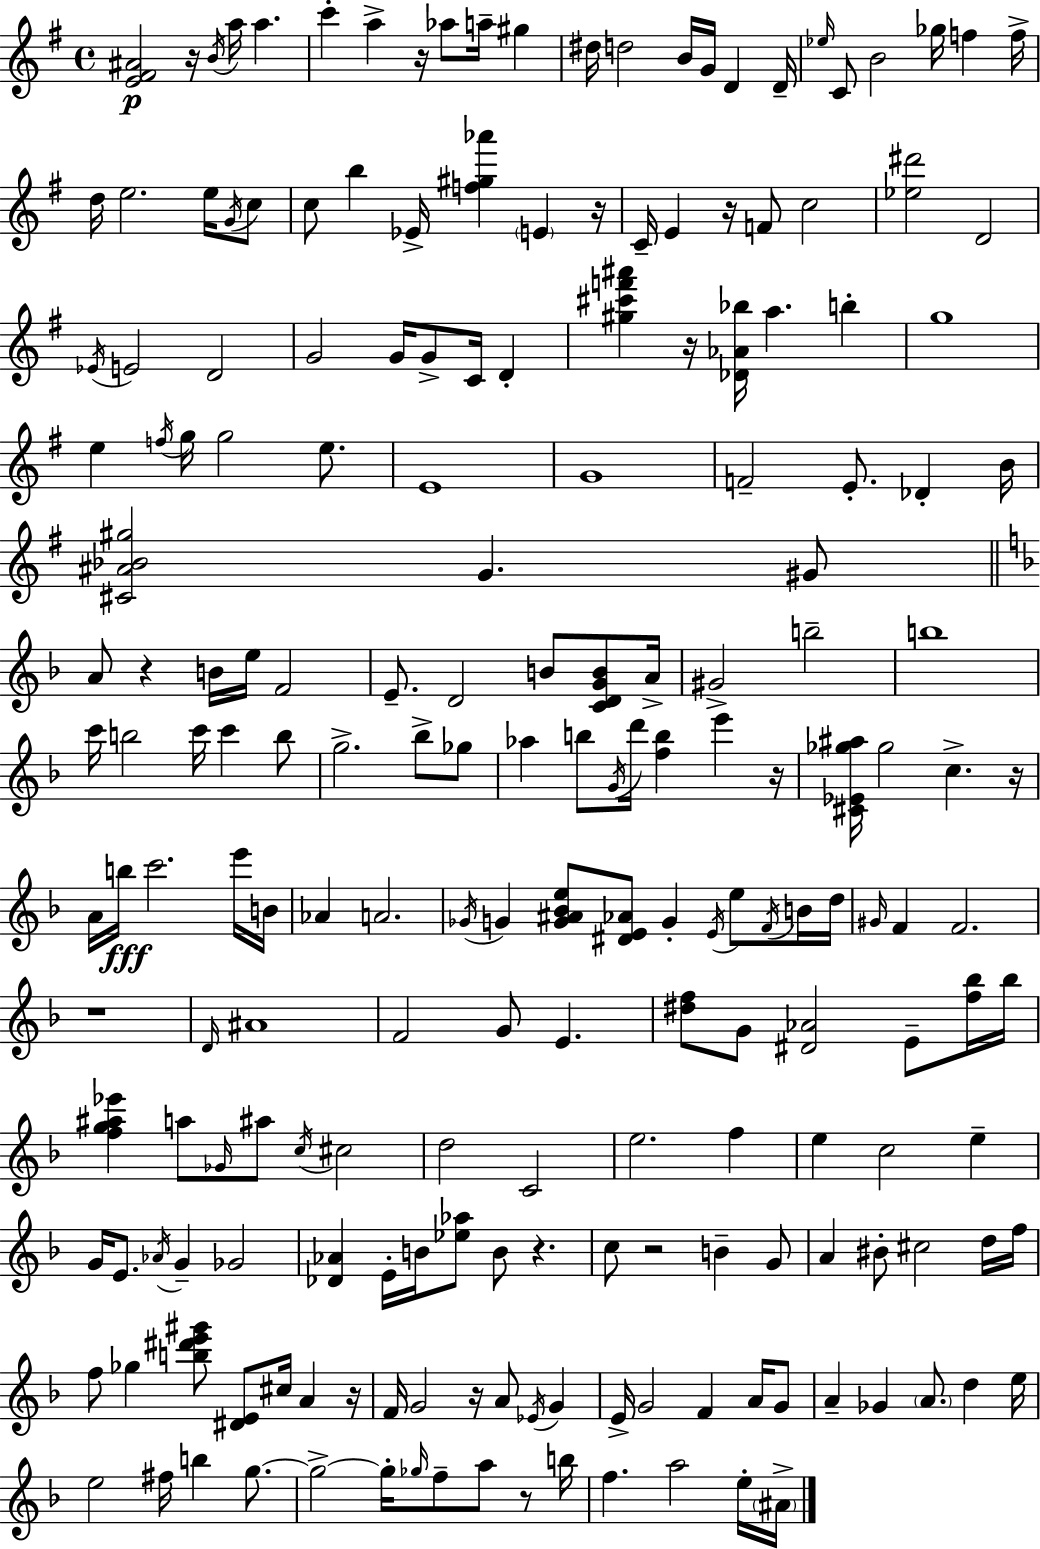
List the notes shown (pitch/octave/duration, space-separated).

[E4,F#4,A#4]/h R/s {B4/s} A5/s A5/q. C6/q A5/q R/s Ab5/e A5/s G#5/q D#5/s D5/h B4/s G4/s D4/q D4/s {Eb5/s} C4/e B4/h Gb5/s F5/q F5/s D5/s E5/h. E5/s {G4/s} C5/e C5/e B5/q Eb4/s [F5,G#5,Ab6]/q E4/q R/s C4/s E4/q R/s F4/e C5/h [Eb5,D#6]/h D4/h {Eb4/s} E4/h D4/h G4/h G4/s G4/e C4/s D4/q [G#5,C#6,F6,A#6]/q R/s [Db4,Ab4,Bb5]/s A5/q. B5/q G5/w E5/q {F5/s} G5/s G5/h E5/e. E4/w G4/w F4/h E4/e. Db4/q B4/s [C#4,A#4,Bb4,G#5]/h G4/q. G#4/e A4/e R/q B4/s E5/s F4/h E4/e. D4/h B4/e [C4,D4,G4,B4]/e A4/s G#4/h B5/h B5/w C6/s B5/h C6/s C6/q B5/e G5/h. Bb5/e Gb5/e Ab5/q B5/e {G4/s} D6/s [F5,B5]/q E6/q R/s [C#4,Eb4,Gb5,A#5]/s Gb5/h C5/q. R/s A4/s B5/s C6/h. E6/s B4/s Ab4/q A4/h. {Gb4/s} G4/q [G4,A#4,Bb4,E5]/e [D#4,E4,Ab4]/e G4/q {E4/s} E5/e {F4/s} B4/s D5/s {G#4/s} F4/q F4/h. R/w {D4/s} A#4/w F4/h G4/e E4/q. [D#5,F5]/e G4/e [D#4,Ab4]/h E4/e [F5,Bb5]/s Bb5/s [F5,G5,A#5,Eb6]/q A5/e {Gb4/s} A#5/e {C5/s} C#5/h D5/h C4/h E5/h. F5/q E5/q C5/h E5/q G4/s E4/e. {Ab4/s} G4/q Gb4/h [Db4,Ab4]/q E4/s B4/s [Eb5,Ab5]/e B4/e R/q. C5/e R/h B4/q G4/e A4/q B#4/e C#5/h D5/s F5/s F5/e Gb5/q [B5,D#6,E6,G#6]/e [D#4,E4]/e C#5/s A4/q R/s F4/s G4/h R/s A4/e {Eb4/s} G4/q E4/s G4/h F4/q A4/s G4/e A4/q Gb4/q A4/e. D5/q E5/s E5/h F#5/s B5/q G5/e. G5/h G5/s {Gb5/s} F5/e A5/e R/e B5/s F5/q. A5/h E5/s A#4/s